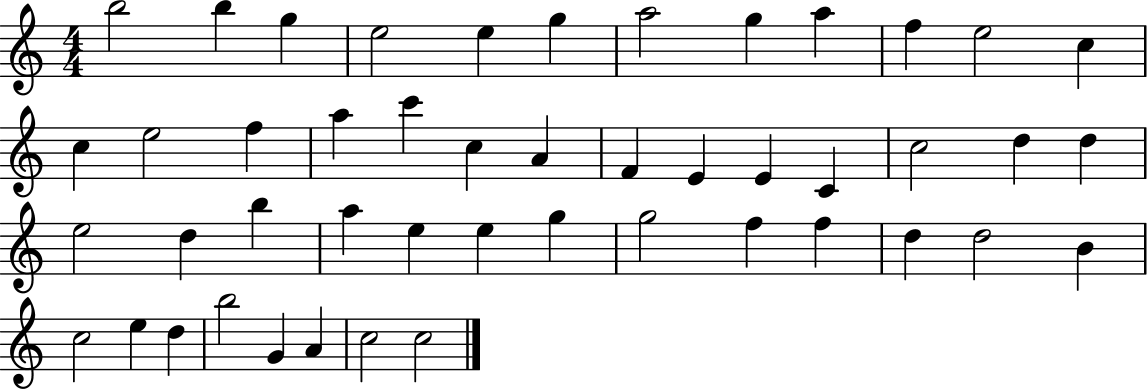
B5/h B5/q G5/q E5/h E5/q G5/q A5/h G5/q A5/q F5/q E5/h C5/q C5/q E5/h F5/q A5/q C6/q C5/q A4/q F4/q E4/q E4/q C4/q C5/h D5/q D5/q E5/h D5/q B5/q A5/q E5/q E5/q G5/q G5/h F5/q F5/q D5/q D5/h B4/q C5/h E5/q D5/q B5/h G4/q A4/q C5/h C5/h